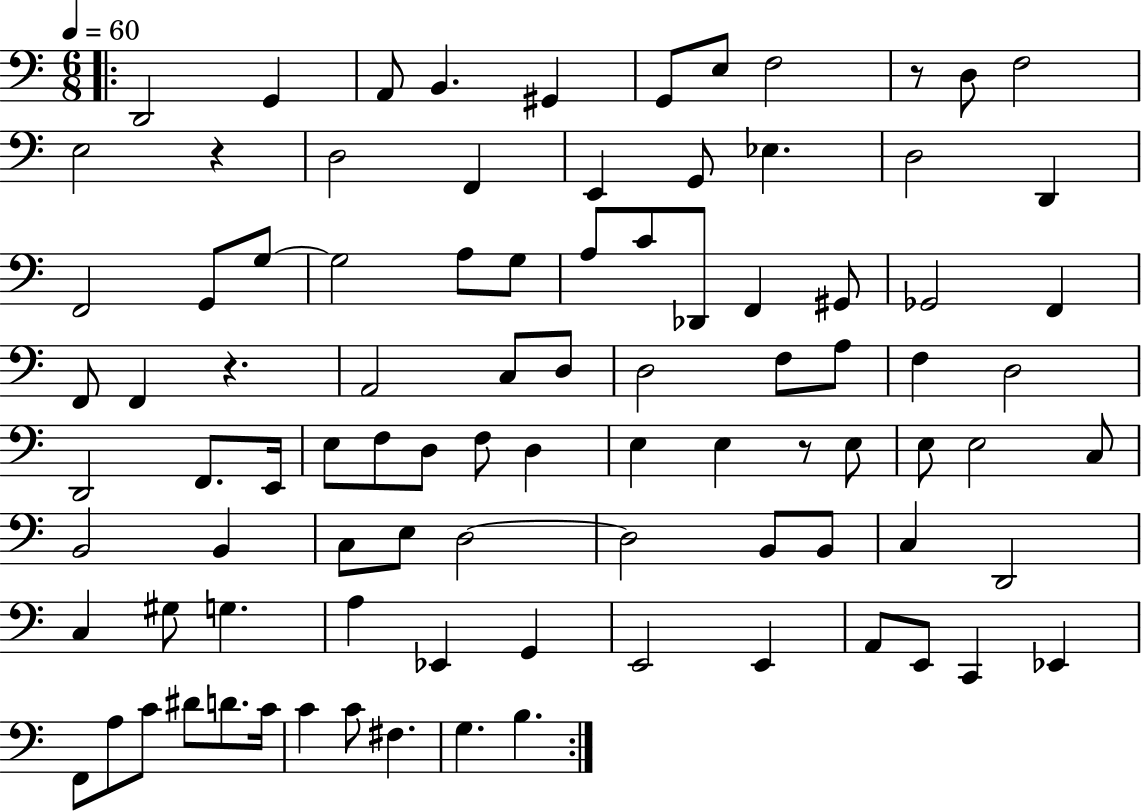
X:1
T:
M:6/8
L:1/8
Q:1/4=60
K:C clef=bass
|: D,,4 G,,2 | A,, B,,3 ^G,,2 | G,, E, F,4 | z D, F,4 |
E,4 z2 | D,4 F,,2 | E,,2 G,, _E,3 | D,4 D,,2 |
F,,4 G,, G,- | G,4 A, G, | A, C _D,, F,,2 ^G,, | _G,,4 F,,2 |
F,, F,,2 z3 | A,,4 C, D, | D,4 F, A, | F,2 D,4 |
D,,4 F,,3/2 E,,/2 | E, F, D, F, D,2 | E,2 E,2 z E, | E, E,4 C, |
B,,4 B,,2 | C, E, D,4- | D,4 B,, B,, | C,2 D,,4 |
C,2 ^G, =G,3 | A,2 _E,,2 G,,2 | E,,4 E,,2 | A,, E,, C,,2 _E,,2 |
F,, A, C ^D =D3/2 C/2 | C2 C ^F,3 | G,3 B,3 :|